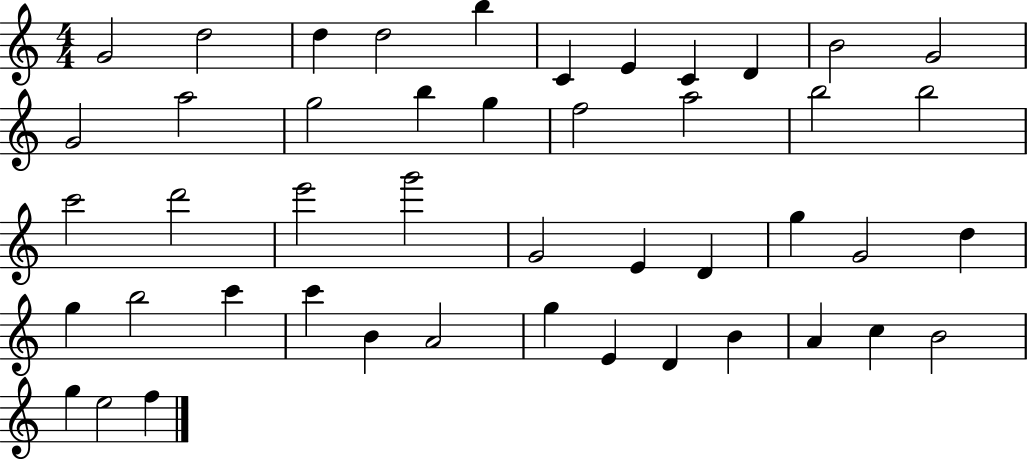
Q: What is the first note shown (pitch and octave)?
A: G4